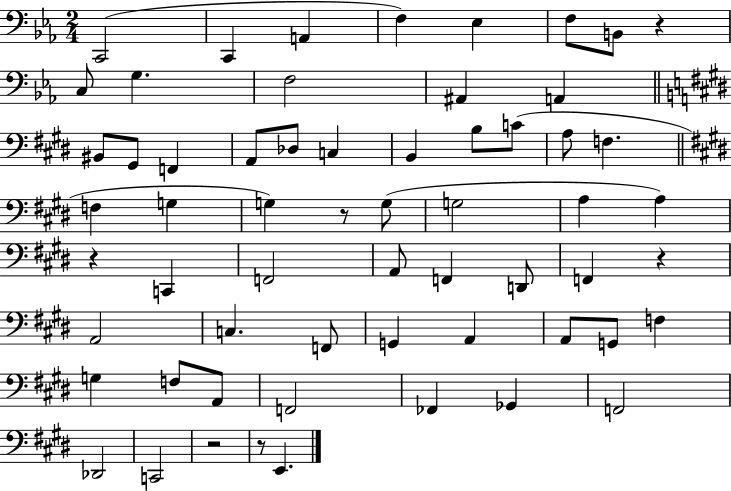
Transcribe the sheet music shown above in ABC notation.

X:1
T:
M:2/4
L:1/8
K:Eb clef=bass
(C,,4 | C,,2 =A,,2 | F,2) E,2 | F, =B,, z2 |
C, G,3 | F,4 | ^A,,2 =A,,2 ||
K:E clef=bass
^B,, G,, =F,,2 | A,, _D, =C,2 | B,,2 B, (=C | A, =F,3 ||
K:E clef=bass
=F,2 =G,2 | =G,2) z (=G, | =G,4 | A,2 A,2) |
z2 =C,,2 | =F,,4 | A,, =F,,2 =D,, | =F,,2 z2 |
A,,4 | =C,3 =F,, | =G,,2 A,,2 | A,, =G,, =F,2 |
=G,2 =F, A,, | =F,,4 | _F,,2 _G,,2 | =F,,4 |
_D,,4 | =C,,4 | z4 | z E,,3 |]